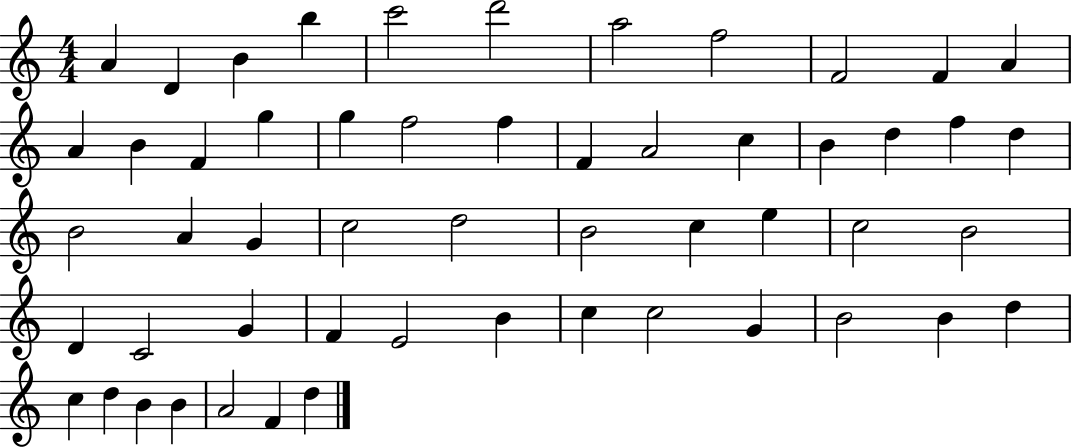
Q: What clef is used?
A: treble